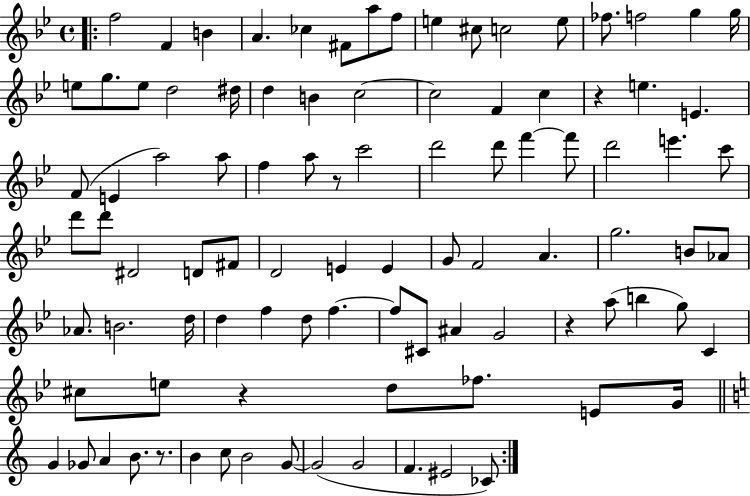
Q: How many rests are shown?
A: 5